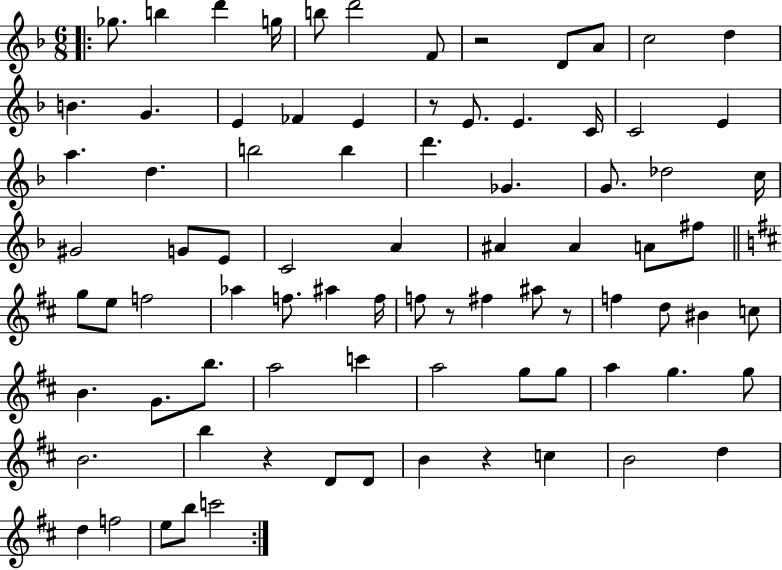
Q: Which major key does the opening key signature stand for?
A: F major